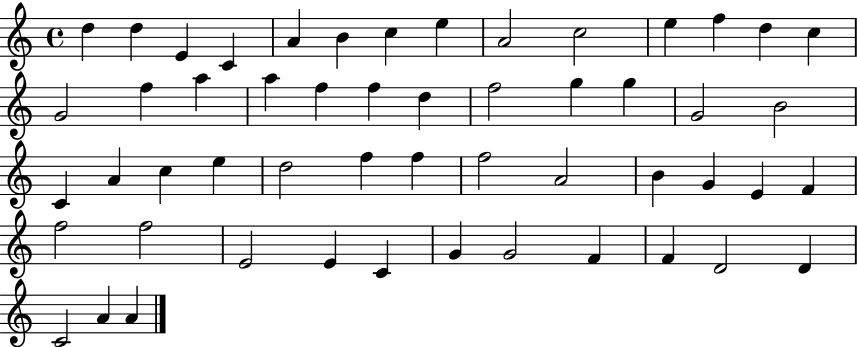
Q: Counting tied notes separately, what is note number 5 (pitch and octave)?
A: A4